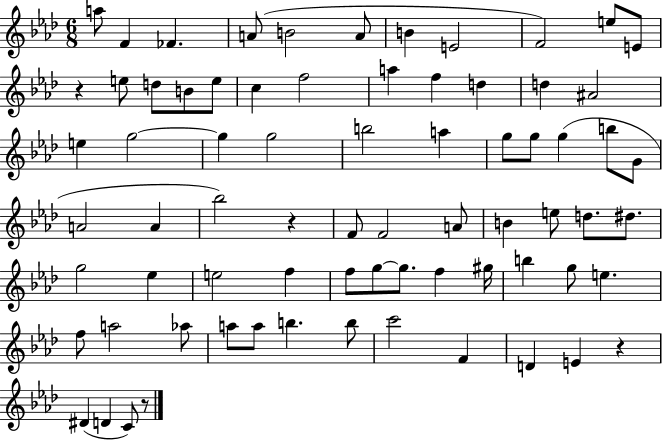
A5/e F4/q Fb4/q. A4/e B4/h A4/e B4/q E4/h F4/h E5/e E4/e R/q E5/e D5/e B4/e E5/e C5/q F5/h A5/q F5/q D5/q D5/q A#4/h E5/q G5/h G5/q G5/h B5/h A5/q G5/e G5/e G5/q B5/e G4/e A4/h A4/q Bb5/h R/q F4/e F4/h A4/e B4/q E5/e D5/e. D#5/e. G5/h Eb5/q E5/h F5/q F5/e G5/e G5/e. F5/q G#5/s B5/q G5/e E5/q. F5/e A5/h Ab5/e A5/e A5/e B5/q. B5/e C6/h F4/q D4/q E4/q R/q D#4/q D4/q C4/e R/e